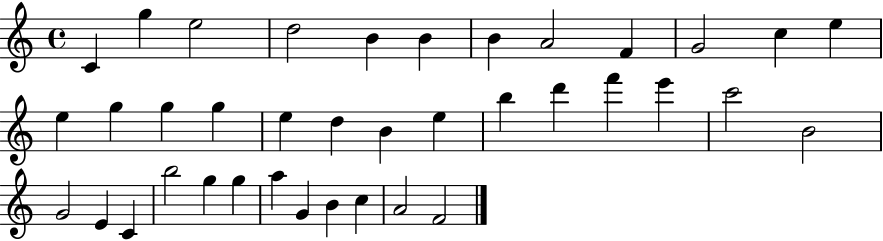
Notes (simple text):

C4/q G5/q E5/h D5/h B4/q B4/q B4/q A4/h F4/q G4/h C5/q E5/q E5/q G5/q G5/q G5/q E5/q D5/q B4/q E5/q B5/q D6/q F6/q E6/q C6/h B4/h G4/h E4/q C4/q B5/h G5/q G5/q A5/q G4/q B4/q C5/q A4/h F4/h